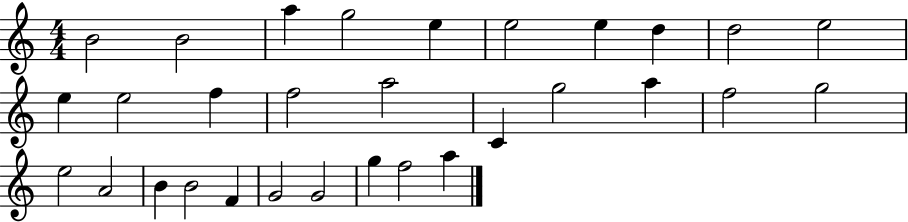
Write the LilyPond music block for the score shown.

{
  \clef treble
  \numericTimeSignature
  \time 4/4
  \key c \major
  b'2 b'2 | a''4 g''2 e''4 | e''2 e''4 d''4 | d''2 e''2 | \break e''4 e''2 f''4 | f''2 a''2 | c'4 g''2 a''4 | f''2 g''2 | \break e''2 a'2 | b'4 b'2 f'4 | g'2 g'2 | g''4 f''2 a''4 | \break \bar "|."
}